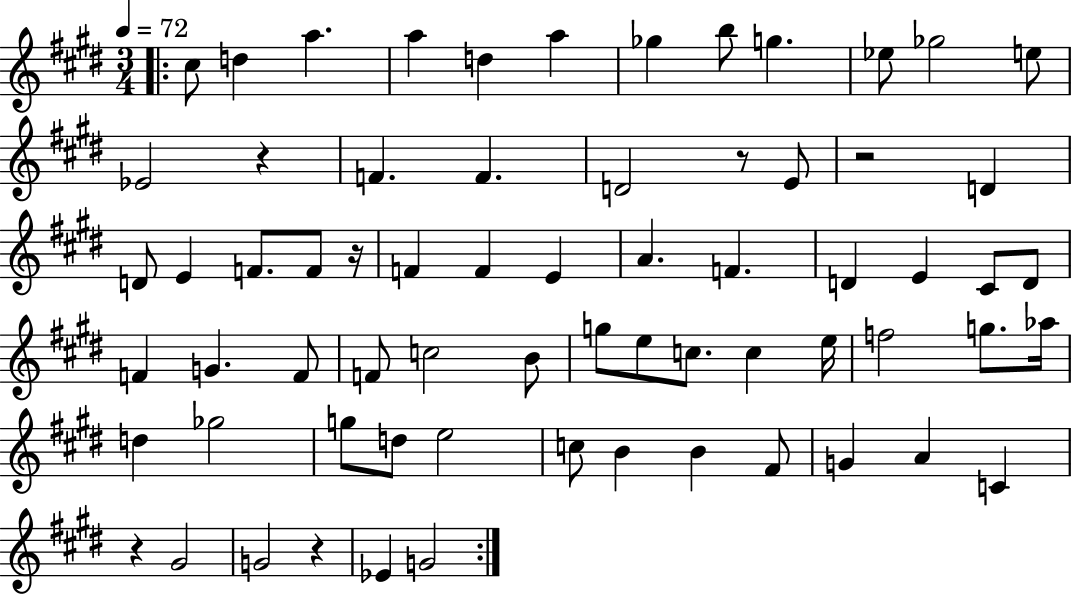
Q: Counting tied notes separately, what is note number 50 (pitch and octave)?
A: E5